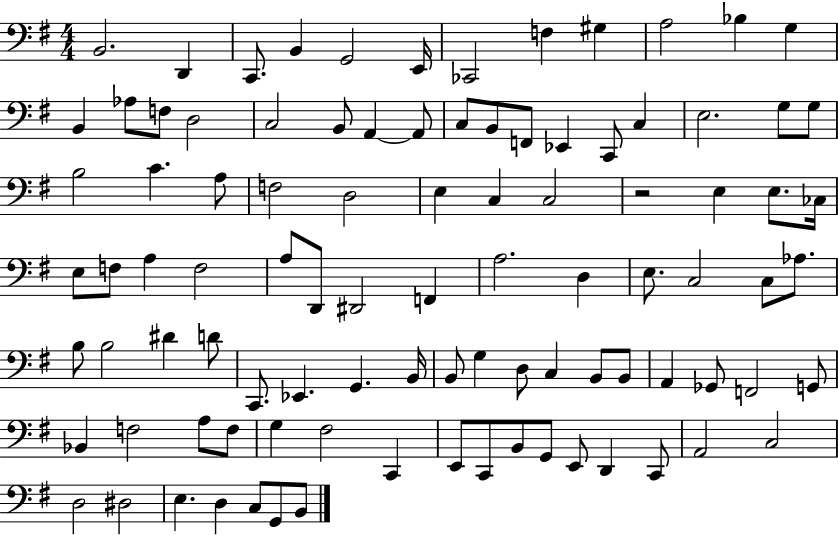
X:1
T:
M:4/4
L:1/8
K:G clef=bass
B,,6 D,,2 | C,,3/2 B,,2 G,,4 E,,/2 | _C,,4 =F,2 ^G,2 | A,4 _B,2 G,2 |
B,,2 _A, =F, D,4 | C,4 B,, A,,2- A,, | C, B,, =F,, _E,,2 C,, C,2 | E,6 G, G, |
B,4 C3 A, | =F,4 D,4 | E,2 C,2 C,4 | z4 E,2 E,3/2 _C,/2 |
E, =F, A,2 =F,4 | A, D,, ^D,,4 =F,,2 | A,6 D,2 | E,3/2 C,4 C, _A,3/2 |
B, B,4 ^D2 =D | C,,3/2 _E,,3 G,,3 B,,/2 | B,, G,2 D, C,2 B,, B,, | A,,2 _G,, =F,,4 =G,, |
_B,,2 =F,4 A, =F, | G,2 F,4 C,,2 | E,, C,, B,, G,, E,, D,,2 C,, | A,,4 C,4 |
D,4 ^D,4 | E,3 D,2 C, G,, B,, |]